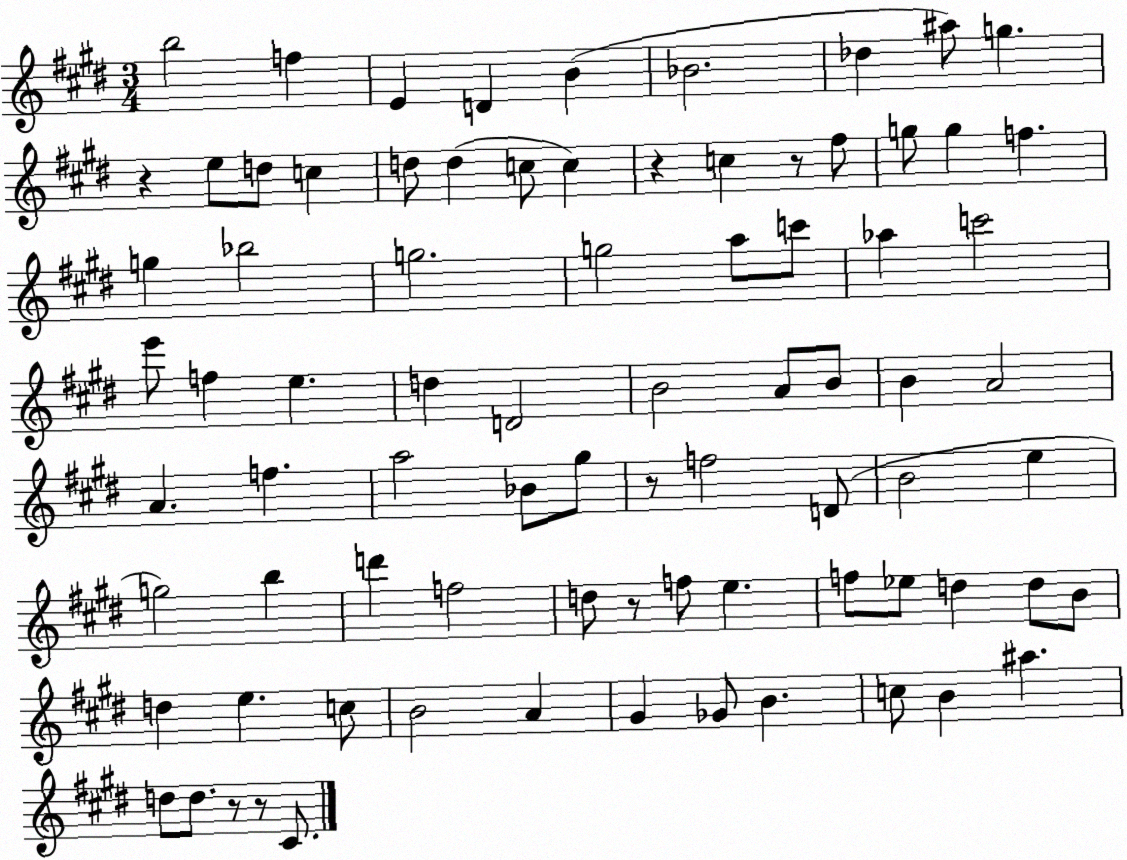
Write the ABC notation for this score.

X:1
T:
M:3/4
L:1/8
K:E
b4 =f2 | E2 =D2 (B2 | _B6 | _d2 ^a) =g3 |
z2 e =d =c2 | =d (=d2 =c =c2) | z2 =c2 z f | =g =g2 =f3 |
=g2 _b4 | =g6 | =g4 a =c' | _a2 =c'4 |
e' =f2 e3 | =d2 =D4 | B4 A B | B2 A4 |
A3 =f3 | a4 _B g | z =f4 (=D | B4 e2 |
=g4) b2 | =d'2 =f4 | =d z =f e3 | =f _e =d2 =d B |
=d2 e3 =c | B4 A2 | G2 _G B3 | =c B2 ^a3 |
=d =d3/2 z z C3/2 |]